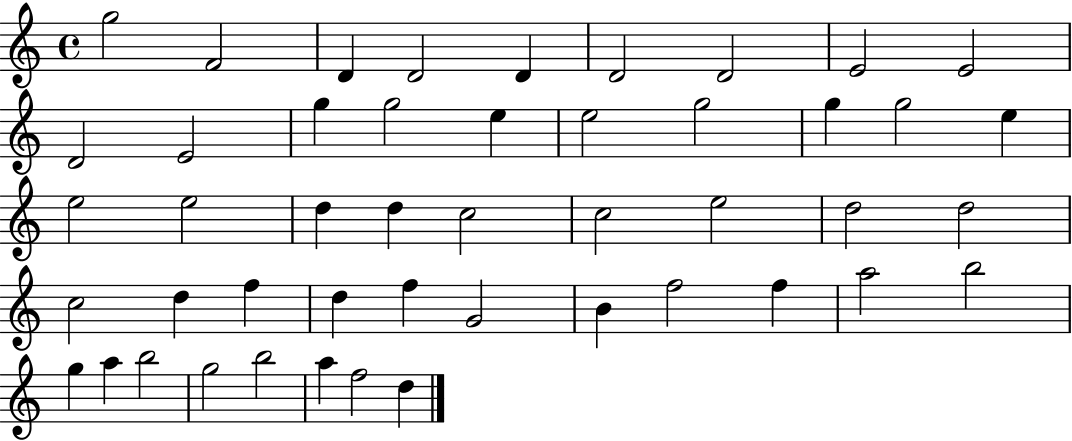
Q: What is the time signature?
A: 4/4